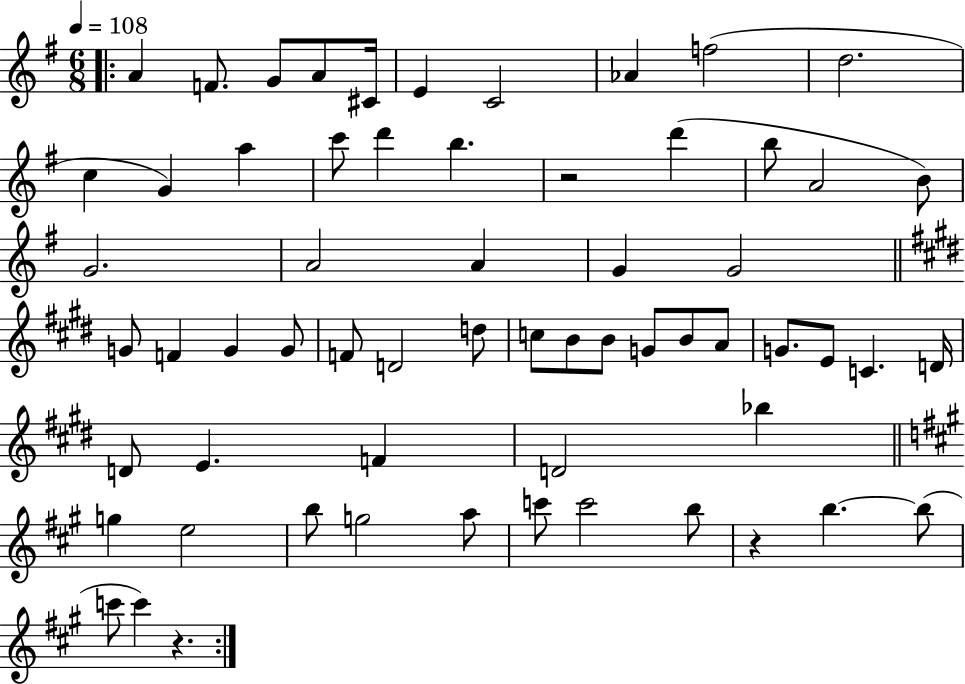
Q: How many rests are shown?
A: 3